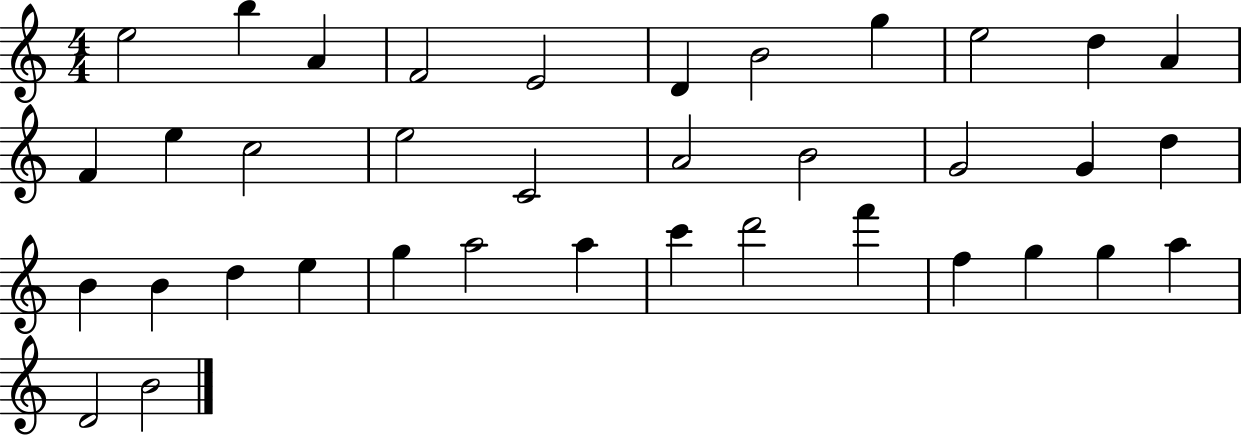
E5/h B5/q A4/q F4/h E4/h D4/q B4/h G5/q E5/h D5/q A4/q F4/q E5/q C5/h E5/h C4/h A4/h B4/h G4/h G4/q D5/q B4/q B4/q D5/q E5/q G5/q A5/h A5/q C6/q D6/h F6/q F5/q G5/q G5/q A5/q D4/h B4/h